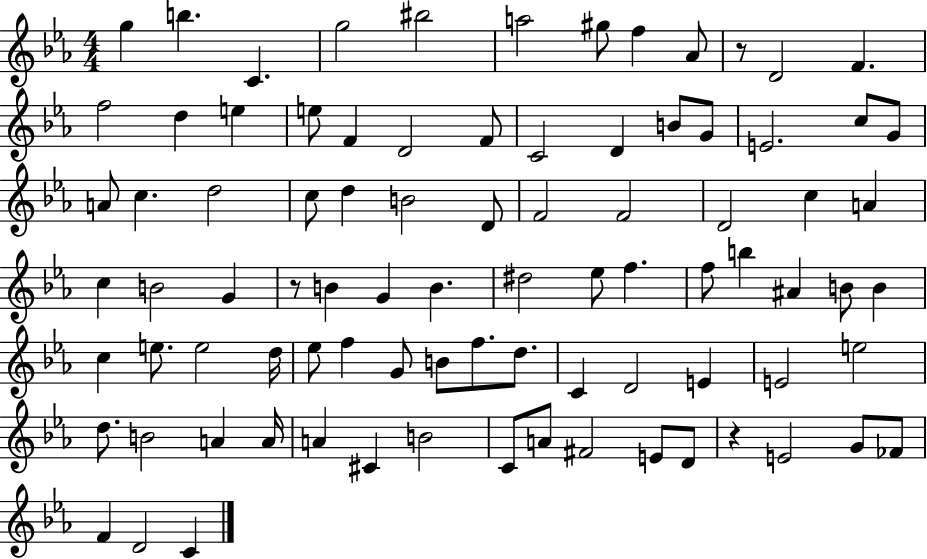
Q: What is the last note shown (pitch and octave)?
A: C4